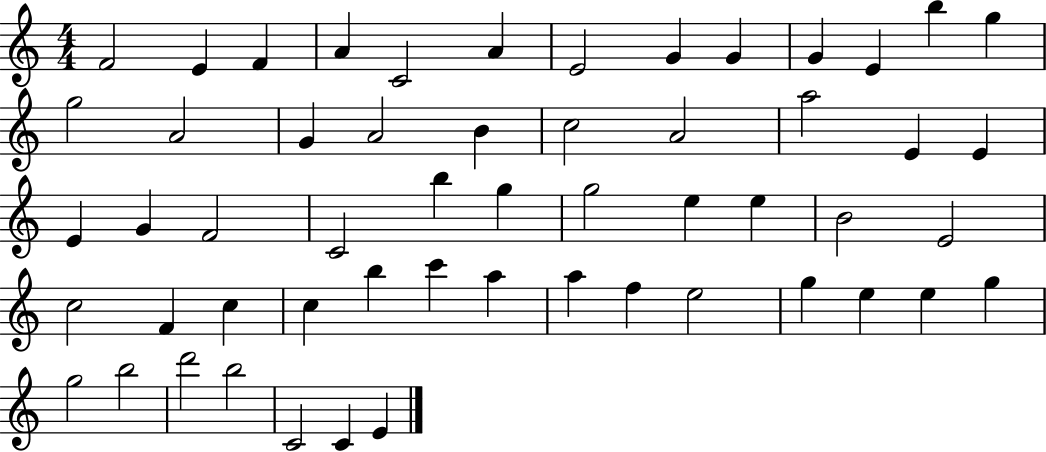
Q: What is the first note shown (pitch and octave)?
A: F4